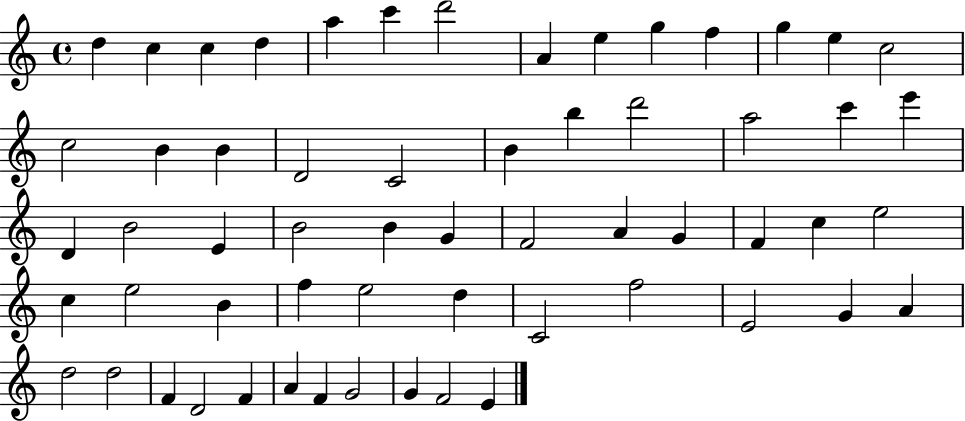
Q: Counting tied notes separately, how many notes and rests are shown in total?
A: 59